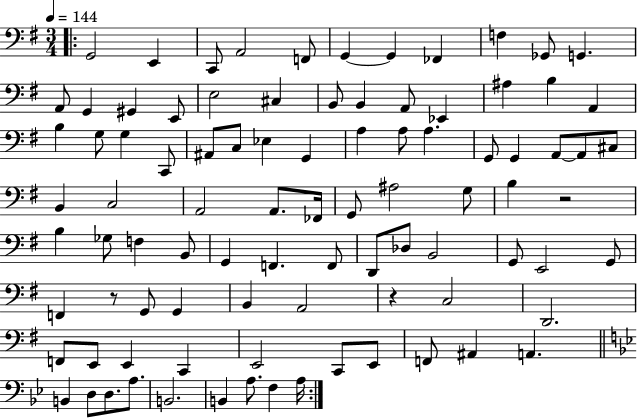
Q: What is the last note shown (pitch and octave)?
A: A3